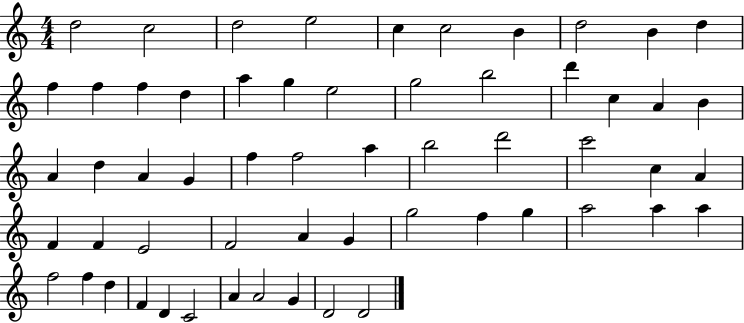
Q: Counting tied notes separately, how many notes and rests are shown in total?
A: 58